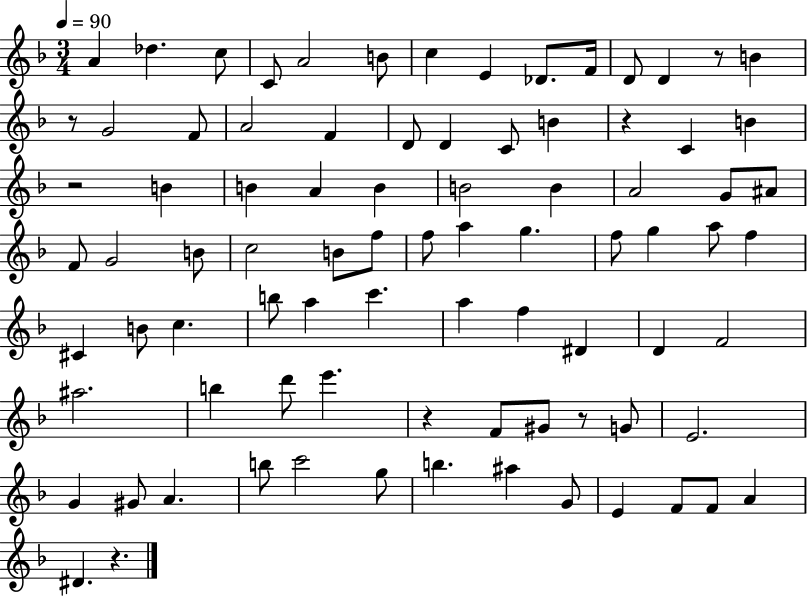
X:1
T:
M:3/4
L:1/8
Q:1/4=90
K:F
A2 _d3 c | C A4 =B | c2 E2 _D3/2 F/2 | D D2 z =B2 |
z G4 F | A4 F2 | D D2 C =B2 | z2 C2 =B2 |
z4 =B2 | =B2 A2 =B2 | =B4 =B2 | A4 G ^A |
F G4 =B | c4 =B f | f a2 g3 | f g2 a f2 |
^C2 =B =c3 | =b a2 c'3 | a2 f2 ^D2 | D2 F4 |
^a6 | =b2 d' e'3 | z2 F ^G z =G | E6 |
G2 ^G A3 | =b c'4 g | =b3 ^a2 G | E2 F F A2 |
^D3 z3 |]